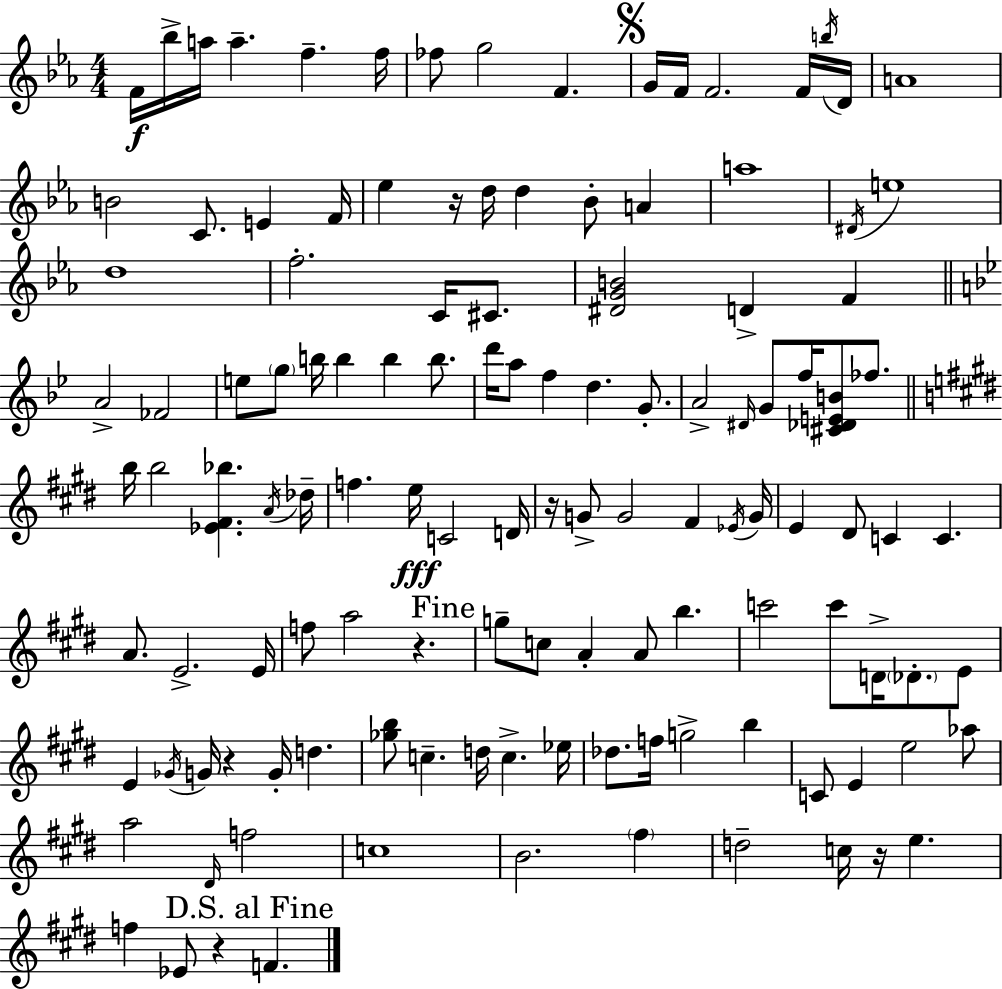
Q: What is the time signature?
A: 4/4